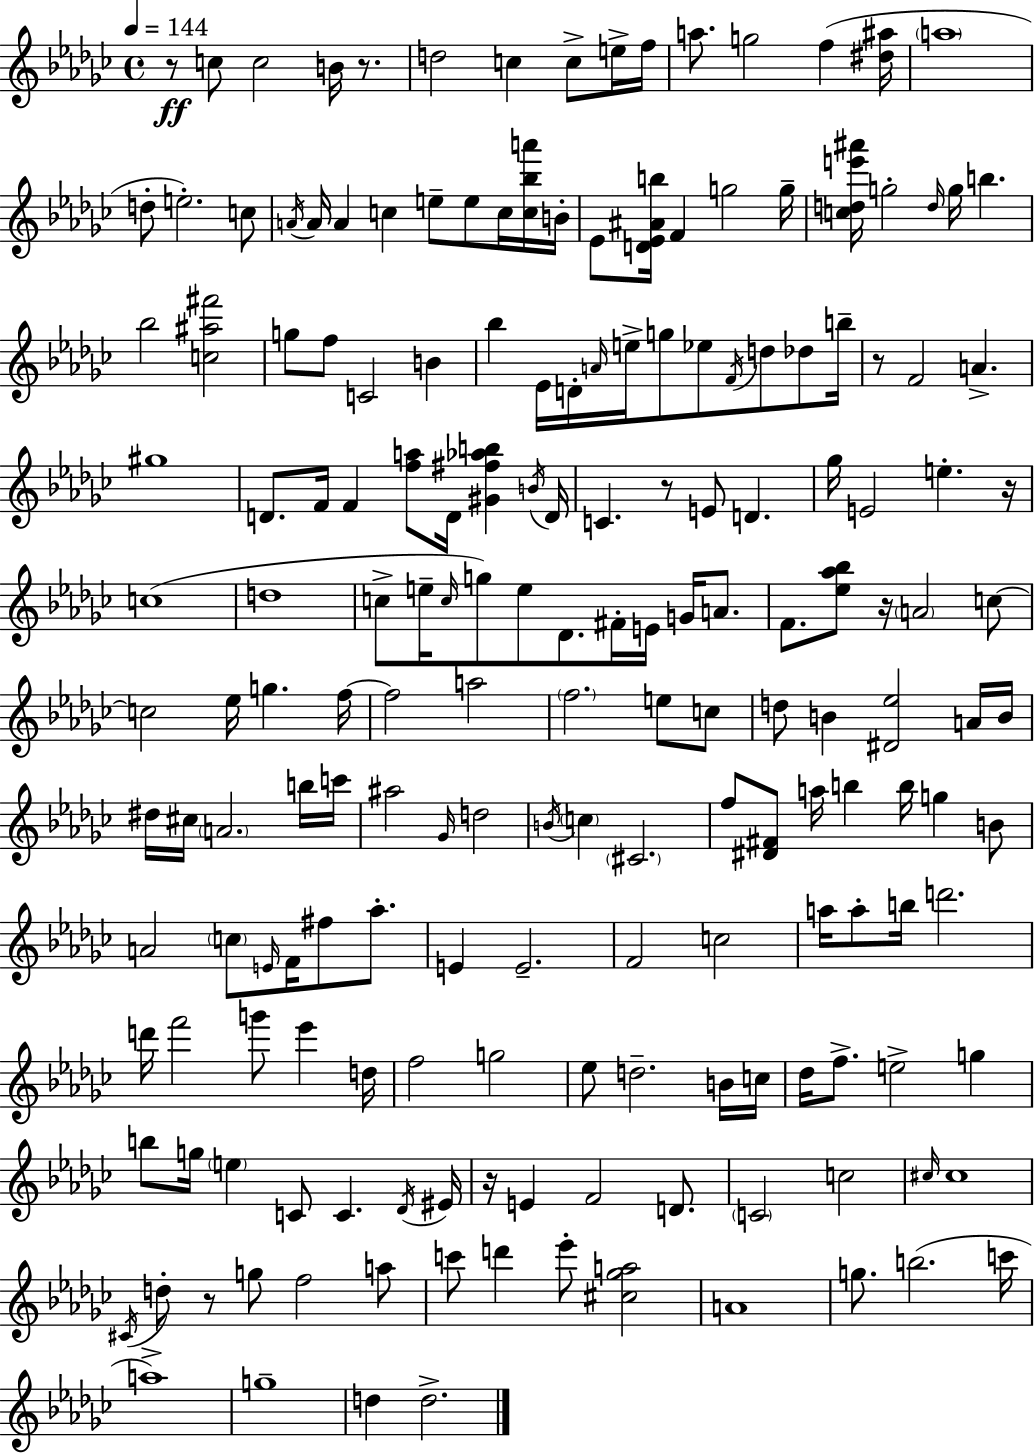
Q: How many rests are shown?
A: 8